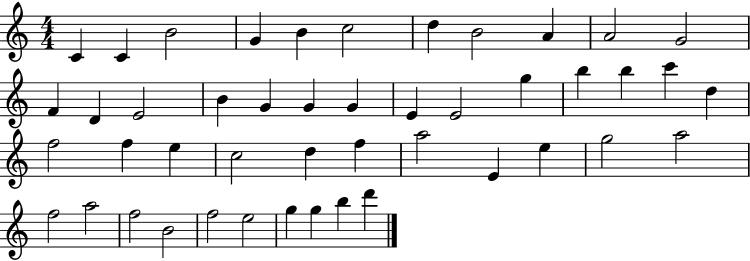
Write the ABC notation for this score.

X:1
T:
M:4/4
L:1/8
K:C
C2 C2 B4 | G2 B2 c4 | d2 B4 A2 | A4 G4 |
F2 D2 E4 | B2 G2 G2 G2 | E2 E4 g2 | b2 b2 c'2 d2 |
f4 f2 e2 | c4 d2 f2 | a4 E2 e2 | g4 a4 |
f4 a4 | f4 B4 | f4 e4 | g2 g2 b2 d'2 |]